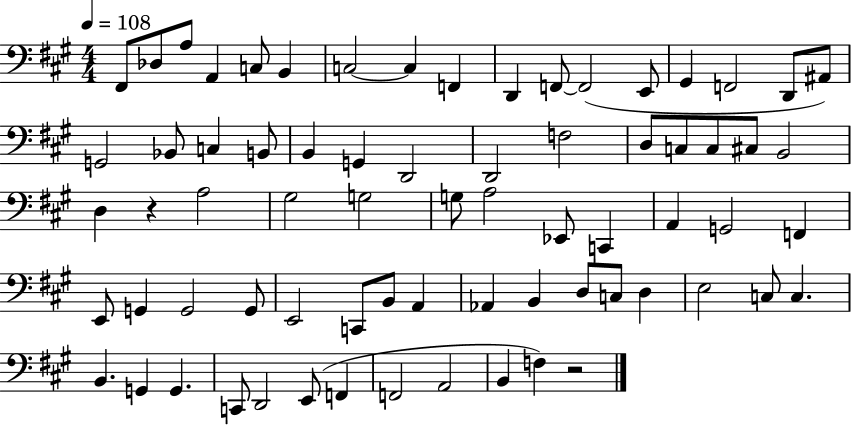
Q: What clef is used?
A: bass